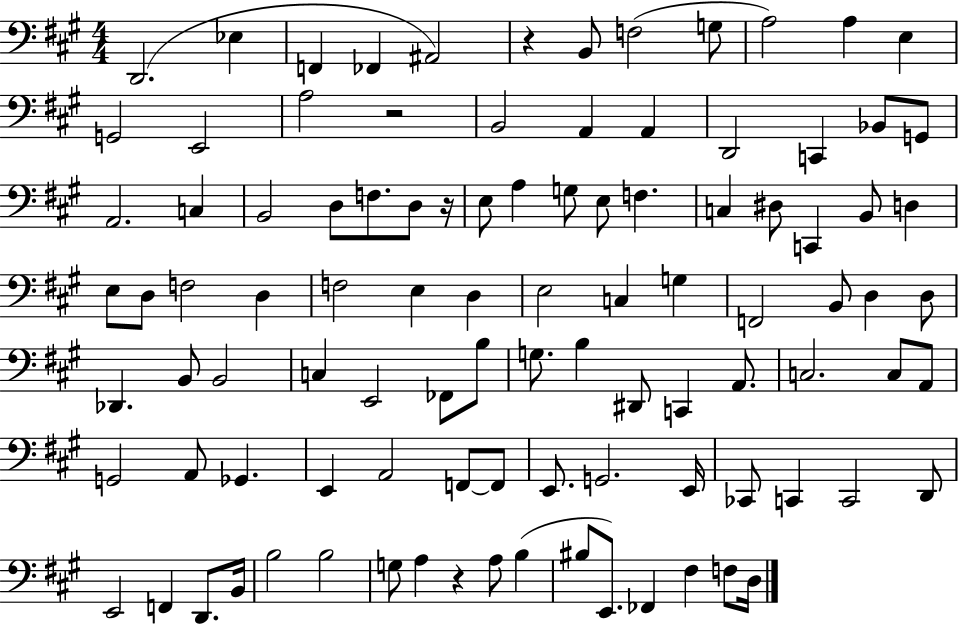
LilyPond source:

{
  \clef bass
  \numericTimeSignature
  \time 4/4
  \key a \major
  d,2.( ees4 | f,4 fes,4 ais,2) | r4 b,8 f2( g8 | a2) a4 e4 | \break g,2 e,2 | a2 r2 | b,2 a,4 a,4 | d,2 c,4 bes,8 g,8 | \break a,2. c4 | b,2 d8 f8. d8 r16 | e8 a4 g8 e8 f4. | c4 dis8 c,4 b,8 d4 | \break e8 d8 f2 d4 | f2 e4 d4 | e2 c4 g4 | f,2 b,8 d4 d8 | \break des,4. b,8 b,2 | c4 e,2 fes,8 b8 | g8. b4 dis,8 c,4 a,8. | c2. c8 a,8 | \break g,2 a,8 ges,4. | e,4 a,2 f,8~ f,8 | e,8. g,2. e,16 | ces,8 c,4 c,2 d,8 | \break e,2 f,4 d,8. b,16 | b2 b2 | g8 a4 r4 a8 b4( | bis8 e,8.) fes,4 fis4 f8 d16 | \break \bar "|."
}